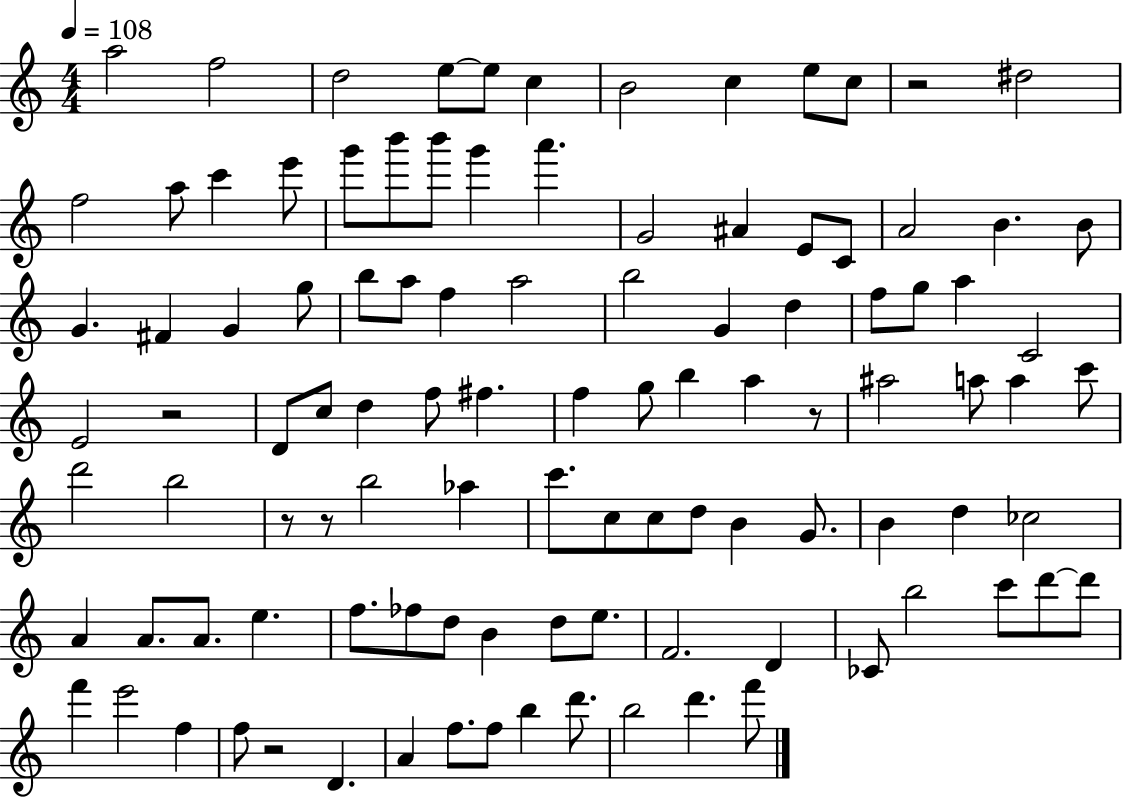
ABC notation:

X:1
T:
M:4/4
L:1/8
Q:1/4=108
K:C
a4 f4 | d4 e- e c2 | B4 c2 e c | z4 ^d4 |
f4 a c'2 e' | g' b' b' g'2 a'3 | G4 ^A2 E C | A4 B3 B |
G3 ^F2 G2 g | b a f2 a4 | b4 G2 d2 | f g a2 C4 |
E4 z4 | D c d2 f ^f3 | f2 g b2 a2 z | ^a4 =a =a2 c' |
d'4 b4 | z z b4 _a2 | c'3/2 c c d B2 G3/2 | B2 d2 _c4 |
A2 A3/2 A3/2 e3 | f3/2 _f d B2 d e3/2 | F6 D2 | _C b4 =c' d'- d' |
f'2 e'4 f2 | f z4 D3 | A2 f3/2 f b2 d'3/2 | b4 d'3 f' |]